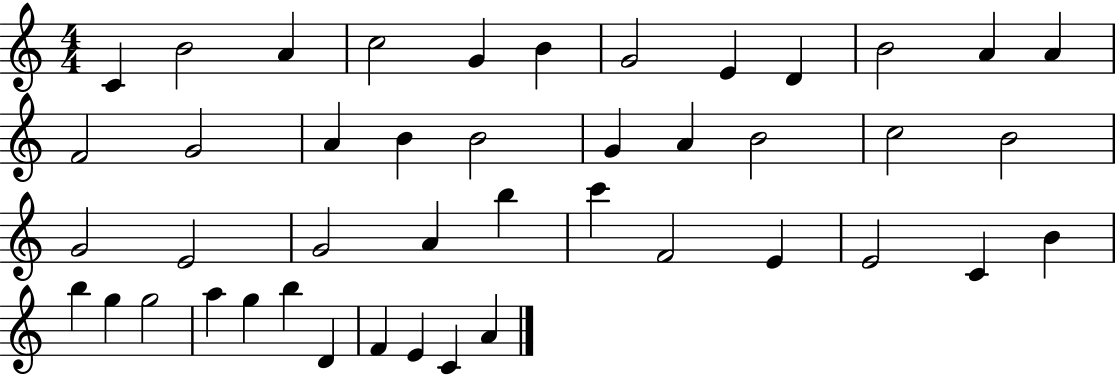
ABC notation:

X:1
T:
M:4/4
L:1/8
K:C
C2 B4 A2 | c4 G2 B2 | G4 E2 D2 | B4 A2 A2 |
F4 G4 | A2 B2 B4 | G2 A2 B4 | c4 B4 |
G4 E4 | G4 A2 b2 | c'2 F4 E2 | E4 C2 B2 |
b2 g2 g4 | a2 g2 b2 D2 | F2 E2 C2 A2 |]